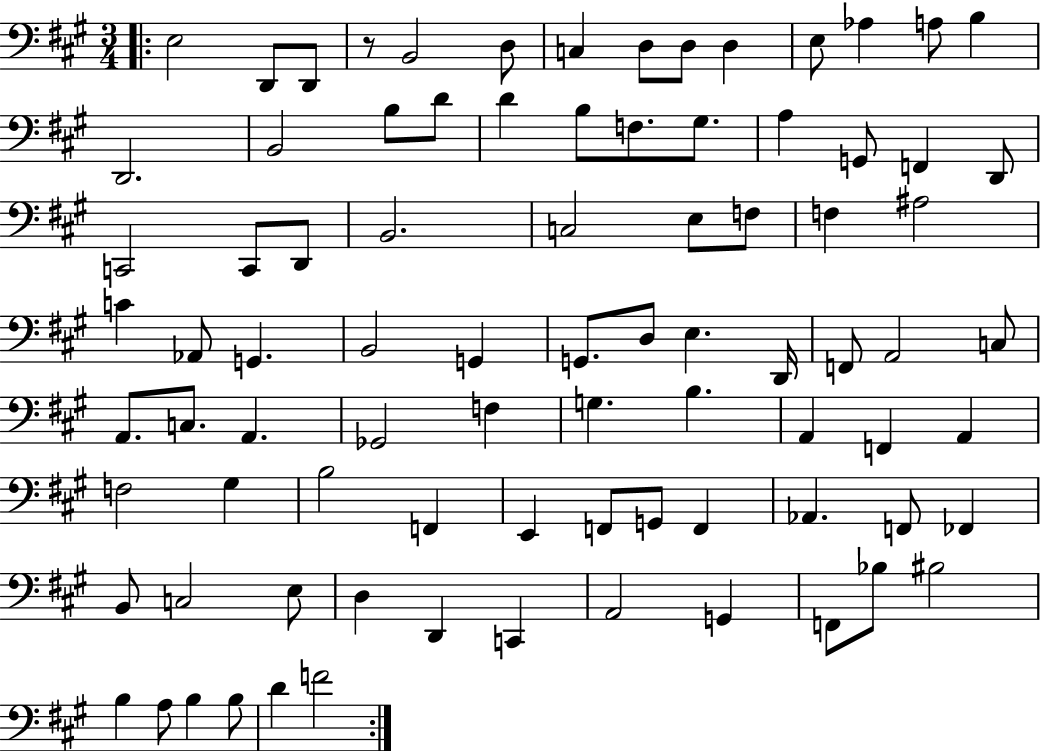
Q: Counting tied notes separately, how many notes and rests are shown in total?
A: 85